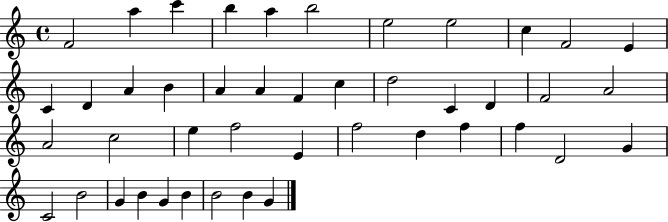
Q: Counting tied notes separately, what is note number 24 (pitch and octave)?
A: A4